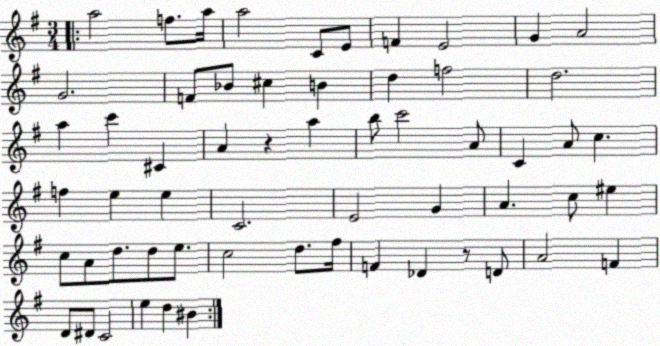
X:1
T:
M:3/4
L:1/8
K:G
|: a4 =f3/2 a/2 | a4 C E | =F2 E4 | G2 A4 |
G6 | =F _B ^c2 =B2 | d2 =f4 | d6 |
a2 c'2 ^C2 | A2 z2 a2 | b c'4 A | C2 A c3 |
=f2 e2 e2 | C6 | E4 G2 | A3 c ^e2 |
c A d3/2 d e3/2 | c4 d3/2 f/2 | =F2 _D2 z =D | A4 =F2 |
D ^D C4 | e2 d2 ^B2 :|